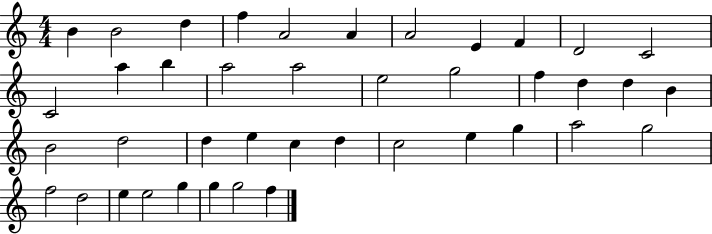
B4/q B4/h D5/q F5/q A4/h A4/q A4/h E4/q F4/q D4/h C4/h C4/h A5/q B5/q A5/h A5/h E5/h G5/h F5/q D5/q D5/q B4/q B4/h D5/h D5/q E5/q C5/q D5/q C5/h E5/q G5/q A5/h G5/h F5/h D5/h E5/q E5/h G5/q G5/q G5/h F5/q